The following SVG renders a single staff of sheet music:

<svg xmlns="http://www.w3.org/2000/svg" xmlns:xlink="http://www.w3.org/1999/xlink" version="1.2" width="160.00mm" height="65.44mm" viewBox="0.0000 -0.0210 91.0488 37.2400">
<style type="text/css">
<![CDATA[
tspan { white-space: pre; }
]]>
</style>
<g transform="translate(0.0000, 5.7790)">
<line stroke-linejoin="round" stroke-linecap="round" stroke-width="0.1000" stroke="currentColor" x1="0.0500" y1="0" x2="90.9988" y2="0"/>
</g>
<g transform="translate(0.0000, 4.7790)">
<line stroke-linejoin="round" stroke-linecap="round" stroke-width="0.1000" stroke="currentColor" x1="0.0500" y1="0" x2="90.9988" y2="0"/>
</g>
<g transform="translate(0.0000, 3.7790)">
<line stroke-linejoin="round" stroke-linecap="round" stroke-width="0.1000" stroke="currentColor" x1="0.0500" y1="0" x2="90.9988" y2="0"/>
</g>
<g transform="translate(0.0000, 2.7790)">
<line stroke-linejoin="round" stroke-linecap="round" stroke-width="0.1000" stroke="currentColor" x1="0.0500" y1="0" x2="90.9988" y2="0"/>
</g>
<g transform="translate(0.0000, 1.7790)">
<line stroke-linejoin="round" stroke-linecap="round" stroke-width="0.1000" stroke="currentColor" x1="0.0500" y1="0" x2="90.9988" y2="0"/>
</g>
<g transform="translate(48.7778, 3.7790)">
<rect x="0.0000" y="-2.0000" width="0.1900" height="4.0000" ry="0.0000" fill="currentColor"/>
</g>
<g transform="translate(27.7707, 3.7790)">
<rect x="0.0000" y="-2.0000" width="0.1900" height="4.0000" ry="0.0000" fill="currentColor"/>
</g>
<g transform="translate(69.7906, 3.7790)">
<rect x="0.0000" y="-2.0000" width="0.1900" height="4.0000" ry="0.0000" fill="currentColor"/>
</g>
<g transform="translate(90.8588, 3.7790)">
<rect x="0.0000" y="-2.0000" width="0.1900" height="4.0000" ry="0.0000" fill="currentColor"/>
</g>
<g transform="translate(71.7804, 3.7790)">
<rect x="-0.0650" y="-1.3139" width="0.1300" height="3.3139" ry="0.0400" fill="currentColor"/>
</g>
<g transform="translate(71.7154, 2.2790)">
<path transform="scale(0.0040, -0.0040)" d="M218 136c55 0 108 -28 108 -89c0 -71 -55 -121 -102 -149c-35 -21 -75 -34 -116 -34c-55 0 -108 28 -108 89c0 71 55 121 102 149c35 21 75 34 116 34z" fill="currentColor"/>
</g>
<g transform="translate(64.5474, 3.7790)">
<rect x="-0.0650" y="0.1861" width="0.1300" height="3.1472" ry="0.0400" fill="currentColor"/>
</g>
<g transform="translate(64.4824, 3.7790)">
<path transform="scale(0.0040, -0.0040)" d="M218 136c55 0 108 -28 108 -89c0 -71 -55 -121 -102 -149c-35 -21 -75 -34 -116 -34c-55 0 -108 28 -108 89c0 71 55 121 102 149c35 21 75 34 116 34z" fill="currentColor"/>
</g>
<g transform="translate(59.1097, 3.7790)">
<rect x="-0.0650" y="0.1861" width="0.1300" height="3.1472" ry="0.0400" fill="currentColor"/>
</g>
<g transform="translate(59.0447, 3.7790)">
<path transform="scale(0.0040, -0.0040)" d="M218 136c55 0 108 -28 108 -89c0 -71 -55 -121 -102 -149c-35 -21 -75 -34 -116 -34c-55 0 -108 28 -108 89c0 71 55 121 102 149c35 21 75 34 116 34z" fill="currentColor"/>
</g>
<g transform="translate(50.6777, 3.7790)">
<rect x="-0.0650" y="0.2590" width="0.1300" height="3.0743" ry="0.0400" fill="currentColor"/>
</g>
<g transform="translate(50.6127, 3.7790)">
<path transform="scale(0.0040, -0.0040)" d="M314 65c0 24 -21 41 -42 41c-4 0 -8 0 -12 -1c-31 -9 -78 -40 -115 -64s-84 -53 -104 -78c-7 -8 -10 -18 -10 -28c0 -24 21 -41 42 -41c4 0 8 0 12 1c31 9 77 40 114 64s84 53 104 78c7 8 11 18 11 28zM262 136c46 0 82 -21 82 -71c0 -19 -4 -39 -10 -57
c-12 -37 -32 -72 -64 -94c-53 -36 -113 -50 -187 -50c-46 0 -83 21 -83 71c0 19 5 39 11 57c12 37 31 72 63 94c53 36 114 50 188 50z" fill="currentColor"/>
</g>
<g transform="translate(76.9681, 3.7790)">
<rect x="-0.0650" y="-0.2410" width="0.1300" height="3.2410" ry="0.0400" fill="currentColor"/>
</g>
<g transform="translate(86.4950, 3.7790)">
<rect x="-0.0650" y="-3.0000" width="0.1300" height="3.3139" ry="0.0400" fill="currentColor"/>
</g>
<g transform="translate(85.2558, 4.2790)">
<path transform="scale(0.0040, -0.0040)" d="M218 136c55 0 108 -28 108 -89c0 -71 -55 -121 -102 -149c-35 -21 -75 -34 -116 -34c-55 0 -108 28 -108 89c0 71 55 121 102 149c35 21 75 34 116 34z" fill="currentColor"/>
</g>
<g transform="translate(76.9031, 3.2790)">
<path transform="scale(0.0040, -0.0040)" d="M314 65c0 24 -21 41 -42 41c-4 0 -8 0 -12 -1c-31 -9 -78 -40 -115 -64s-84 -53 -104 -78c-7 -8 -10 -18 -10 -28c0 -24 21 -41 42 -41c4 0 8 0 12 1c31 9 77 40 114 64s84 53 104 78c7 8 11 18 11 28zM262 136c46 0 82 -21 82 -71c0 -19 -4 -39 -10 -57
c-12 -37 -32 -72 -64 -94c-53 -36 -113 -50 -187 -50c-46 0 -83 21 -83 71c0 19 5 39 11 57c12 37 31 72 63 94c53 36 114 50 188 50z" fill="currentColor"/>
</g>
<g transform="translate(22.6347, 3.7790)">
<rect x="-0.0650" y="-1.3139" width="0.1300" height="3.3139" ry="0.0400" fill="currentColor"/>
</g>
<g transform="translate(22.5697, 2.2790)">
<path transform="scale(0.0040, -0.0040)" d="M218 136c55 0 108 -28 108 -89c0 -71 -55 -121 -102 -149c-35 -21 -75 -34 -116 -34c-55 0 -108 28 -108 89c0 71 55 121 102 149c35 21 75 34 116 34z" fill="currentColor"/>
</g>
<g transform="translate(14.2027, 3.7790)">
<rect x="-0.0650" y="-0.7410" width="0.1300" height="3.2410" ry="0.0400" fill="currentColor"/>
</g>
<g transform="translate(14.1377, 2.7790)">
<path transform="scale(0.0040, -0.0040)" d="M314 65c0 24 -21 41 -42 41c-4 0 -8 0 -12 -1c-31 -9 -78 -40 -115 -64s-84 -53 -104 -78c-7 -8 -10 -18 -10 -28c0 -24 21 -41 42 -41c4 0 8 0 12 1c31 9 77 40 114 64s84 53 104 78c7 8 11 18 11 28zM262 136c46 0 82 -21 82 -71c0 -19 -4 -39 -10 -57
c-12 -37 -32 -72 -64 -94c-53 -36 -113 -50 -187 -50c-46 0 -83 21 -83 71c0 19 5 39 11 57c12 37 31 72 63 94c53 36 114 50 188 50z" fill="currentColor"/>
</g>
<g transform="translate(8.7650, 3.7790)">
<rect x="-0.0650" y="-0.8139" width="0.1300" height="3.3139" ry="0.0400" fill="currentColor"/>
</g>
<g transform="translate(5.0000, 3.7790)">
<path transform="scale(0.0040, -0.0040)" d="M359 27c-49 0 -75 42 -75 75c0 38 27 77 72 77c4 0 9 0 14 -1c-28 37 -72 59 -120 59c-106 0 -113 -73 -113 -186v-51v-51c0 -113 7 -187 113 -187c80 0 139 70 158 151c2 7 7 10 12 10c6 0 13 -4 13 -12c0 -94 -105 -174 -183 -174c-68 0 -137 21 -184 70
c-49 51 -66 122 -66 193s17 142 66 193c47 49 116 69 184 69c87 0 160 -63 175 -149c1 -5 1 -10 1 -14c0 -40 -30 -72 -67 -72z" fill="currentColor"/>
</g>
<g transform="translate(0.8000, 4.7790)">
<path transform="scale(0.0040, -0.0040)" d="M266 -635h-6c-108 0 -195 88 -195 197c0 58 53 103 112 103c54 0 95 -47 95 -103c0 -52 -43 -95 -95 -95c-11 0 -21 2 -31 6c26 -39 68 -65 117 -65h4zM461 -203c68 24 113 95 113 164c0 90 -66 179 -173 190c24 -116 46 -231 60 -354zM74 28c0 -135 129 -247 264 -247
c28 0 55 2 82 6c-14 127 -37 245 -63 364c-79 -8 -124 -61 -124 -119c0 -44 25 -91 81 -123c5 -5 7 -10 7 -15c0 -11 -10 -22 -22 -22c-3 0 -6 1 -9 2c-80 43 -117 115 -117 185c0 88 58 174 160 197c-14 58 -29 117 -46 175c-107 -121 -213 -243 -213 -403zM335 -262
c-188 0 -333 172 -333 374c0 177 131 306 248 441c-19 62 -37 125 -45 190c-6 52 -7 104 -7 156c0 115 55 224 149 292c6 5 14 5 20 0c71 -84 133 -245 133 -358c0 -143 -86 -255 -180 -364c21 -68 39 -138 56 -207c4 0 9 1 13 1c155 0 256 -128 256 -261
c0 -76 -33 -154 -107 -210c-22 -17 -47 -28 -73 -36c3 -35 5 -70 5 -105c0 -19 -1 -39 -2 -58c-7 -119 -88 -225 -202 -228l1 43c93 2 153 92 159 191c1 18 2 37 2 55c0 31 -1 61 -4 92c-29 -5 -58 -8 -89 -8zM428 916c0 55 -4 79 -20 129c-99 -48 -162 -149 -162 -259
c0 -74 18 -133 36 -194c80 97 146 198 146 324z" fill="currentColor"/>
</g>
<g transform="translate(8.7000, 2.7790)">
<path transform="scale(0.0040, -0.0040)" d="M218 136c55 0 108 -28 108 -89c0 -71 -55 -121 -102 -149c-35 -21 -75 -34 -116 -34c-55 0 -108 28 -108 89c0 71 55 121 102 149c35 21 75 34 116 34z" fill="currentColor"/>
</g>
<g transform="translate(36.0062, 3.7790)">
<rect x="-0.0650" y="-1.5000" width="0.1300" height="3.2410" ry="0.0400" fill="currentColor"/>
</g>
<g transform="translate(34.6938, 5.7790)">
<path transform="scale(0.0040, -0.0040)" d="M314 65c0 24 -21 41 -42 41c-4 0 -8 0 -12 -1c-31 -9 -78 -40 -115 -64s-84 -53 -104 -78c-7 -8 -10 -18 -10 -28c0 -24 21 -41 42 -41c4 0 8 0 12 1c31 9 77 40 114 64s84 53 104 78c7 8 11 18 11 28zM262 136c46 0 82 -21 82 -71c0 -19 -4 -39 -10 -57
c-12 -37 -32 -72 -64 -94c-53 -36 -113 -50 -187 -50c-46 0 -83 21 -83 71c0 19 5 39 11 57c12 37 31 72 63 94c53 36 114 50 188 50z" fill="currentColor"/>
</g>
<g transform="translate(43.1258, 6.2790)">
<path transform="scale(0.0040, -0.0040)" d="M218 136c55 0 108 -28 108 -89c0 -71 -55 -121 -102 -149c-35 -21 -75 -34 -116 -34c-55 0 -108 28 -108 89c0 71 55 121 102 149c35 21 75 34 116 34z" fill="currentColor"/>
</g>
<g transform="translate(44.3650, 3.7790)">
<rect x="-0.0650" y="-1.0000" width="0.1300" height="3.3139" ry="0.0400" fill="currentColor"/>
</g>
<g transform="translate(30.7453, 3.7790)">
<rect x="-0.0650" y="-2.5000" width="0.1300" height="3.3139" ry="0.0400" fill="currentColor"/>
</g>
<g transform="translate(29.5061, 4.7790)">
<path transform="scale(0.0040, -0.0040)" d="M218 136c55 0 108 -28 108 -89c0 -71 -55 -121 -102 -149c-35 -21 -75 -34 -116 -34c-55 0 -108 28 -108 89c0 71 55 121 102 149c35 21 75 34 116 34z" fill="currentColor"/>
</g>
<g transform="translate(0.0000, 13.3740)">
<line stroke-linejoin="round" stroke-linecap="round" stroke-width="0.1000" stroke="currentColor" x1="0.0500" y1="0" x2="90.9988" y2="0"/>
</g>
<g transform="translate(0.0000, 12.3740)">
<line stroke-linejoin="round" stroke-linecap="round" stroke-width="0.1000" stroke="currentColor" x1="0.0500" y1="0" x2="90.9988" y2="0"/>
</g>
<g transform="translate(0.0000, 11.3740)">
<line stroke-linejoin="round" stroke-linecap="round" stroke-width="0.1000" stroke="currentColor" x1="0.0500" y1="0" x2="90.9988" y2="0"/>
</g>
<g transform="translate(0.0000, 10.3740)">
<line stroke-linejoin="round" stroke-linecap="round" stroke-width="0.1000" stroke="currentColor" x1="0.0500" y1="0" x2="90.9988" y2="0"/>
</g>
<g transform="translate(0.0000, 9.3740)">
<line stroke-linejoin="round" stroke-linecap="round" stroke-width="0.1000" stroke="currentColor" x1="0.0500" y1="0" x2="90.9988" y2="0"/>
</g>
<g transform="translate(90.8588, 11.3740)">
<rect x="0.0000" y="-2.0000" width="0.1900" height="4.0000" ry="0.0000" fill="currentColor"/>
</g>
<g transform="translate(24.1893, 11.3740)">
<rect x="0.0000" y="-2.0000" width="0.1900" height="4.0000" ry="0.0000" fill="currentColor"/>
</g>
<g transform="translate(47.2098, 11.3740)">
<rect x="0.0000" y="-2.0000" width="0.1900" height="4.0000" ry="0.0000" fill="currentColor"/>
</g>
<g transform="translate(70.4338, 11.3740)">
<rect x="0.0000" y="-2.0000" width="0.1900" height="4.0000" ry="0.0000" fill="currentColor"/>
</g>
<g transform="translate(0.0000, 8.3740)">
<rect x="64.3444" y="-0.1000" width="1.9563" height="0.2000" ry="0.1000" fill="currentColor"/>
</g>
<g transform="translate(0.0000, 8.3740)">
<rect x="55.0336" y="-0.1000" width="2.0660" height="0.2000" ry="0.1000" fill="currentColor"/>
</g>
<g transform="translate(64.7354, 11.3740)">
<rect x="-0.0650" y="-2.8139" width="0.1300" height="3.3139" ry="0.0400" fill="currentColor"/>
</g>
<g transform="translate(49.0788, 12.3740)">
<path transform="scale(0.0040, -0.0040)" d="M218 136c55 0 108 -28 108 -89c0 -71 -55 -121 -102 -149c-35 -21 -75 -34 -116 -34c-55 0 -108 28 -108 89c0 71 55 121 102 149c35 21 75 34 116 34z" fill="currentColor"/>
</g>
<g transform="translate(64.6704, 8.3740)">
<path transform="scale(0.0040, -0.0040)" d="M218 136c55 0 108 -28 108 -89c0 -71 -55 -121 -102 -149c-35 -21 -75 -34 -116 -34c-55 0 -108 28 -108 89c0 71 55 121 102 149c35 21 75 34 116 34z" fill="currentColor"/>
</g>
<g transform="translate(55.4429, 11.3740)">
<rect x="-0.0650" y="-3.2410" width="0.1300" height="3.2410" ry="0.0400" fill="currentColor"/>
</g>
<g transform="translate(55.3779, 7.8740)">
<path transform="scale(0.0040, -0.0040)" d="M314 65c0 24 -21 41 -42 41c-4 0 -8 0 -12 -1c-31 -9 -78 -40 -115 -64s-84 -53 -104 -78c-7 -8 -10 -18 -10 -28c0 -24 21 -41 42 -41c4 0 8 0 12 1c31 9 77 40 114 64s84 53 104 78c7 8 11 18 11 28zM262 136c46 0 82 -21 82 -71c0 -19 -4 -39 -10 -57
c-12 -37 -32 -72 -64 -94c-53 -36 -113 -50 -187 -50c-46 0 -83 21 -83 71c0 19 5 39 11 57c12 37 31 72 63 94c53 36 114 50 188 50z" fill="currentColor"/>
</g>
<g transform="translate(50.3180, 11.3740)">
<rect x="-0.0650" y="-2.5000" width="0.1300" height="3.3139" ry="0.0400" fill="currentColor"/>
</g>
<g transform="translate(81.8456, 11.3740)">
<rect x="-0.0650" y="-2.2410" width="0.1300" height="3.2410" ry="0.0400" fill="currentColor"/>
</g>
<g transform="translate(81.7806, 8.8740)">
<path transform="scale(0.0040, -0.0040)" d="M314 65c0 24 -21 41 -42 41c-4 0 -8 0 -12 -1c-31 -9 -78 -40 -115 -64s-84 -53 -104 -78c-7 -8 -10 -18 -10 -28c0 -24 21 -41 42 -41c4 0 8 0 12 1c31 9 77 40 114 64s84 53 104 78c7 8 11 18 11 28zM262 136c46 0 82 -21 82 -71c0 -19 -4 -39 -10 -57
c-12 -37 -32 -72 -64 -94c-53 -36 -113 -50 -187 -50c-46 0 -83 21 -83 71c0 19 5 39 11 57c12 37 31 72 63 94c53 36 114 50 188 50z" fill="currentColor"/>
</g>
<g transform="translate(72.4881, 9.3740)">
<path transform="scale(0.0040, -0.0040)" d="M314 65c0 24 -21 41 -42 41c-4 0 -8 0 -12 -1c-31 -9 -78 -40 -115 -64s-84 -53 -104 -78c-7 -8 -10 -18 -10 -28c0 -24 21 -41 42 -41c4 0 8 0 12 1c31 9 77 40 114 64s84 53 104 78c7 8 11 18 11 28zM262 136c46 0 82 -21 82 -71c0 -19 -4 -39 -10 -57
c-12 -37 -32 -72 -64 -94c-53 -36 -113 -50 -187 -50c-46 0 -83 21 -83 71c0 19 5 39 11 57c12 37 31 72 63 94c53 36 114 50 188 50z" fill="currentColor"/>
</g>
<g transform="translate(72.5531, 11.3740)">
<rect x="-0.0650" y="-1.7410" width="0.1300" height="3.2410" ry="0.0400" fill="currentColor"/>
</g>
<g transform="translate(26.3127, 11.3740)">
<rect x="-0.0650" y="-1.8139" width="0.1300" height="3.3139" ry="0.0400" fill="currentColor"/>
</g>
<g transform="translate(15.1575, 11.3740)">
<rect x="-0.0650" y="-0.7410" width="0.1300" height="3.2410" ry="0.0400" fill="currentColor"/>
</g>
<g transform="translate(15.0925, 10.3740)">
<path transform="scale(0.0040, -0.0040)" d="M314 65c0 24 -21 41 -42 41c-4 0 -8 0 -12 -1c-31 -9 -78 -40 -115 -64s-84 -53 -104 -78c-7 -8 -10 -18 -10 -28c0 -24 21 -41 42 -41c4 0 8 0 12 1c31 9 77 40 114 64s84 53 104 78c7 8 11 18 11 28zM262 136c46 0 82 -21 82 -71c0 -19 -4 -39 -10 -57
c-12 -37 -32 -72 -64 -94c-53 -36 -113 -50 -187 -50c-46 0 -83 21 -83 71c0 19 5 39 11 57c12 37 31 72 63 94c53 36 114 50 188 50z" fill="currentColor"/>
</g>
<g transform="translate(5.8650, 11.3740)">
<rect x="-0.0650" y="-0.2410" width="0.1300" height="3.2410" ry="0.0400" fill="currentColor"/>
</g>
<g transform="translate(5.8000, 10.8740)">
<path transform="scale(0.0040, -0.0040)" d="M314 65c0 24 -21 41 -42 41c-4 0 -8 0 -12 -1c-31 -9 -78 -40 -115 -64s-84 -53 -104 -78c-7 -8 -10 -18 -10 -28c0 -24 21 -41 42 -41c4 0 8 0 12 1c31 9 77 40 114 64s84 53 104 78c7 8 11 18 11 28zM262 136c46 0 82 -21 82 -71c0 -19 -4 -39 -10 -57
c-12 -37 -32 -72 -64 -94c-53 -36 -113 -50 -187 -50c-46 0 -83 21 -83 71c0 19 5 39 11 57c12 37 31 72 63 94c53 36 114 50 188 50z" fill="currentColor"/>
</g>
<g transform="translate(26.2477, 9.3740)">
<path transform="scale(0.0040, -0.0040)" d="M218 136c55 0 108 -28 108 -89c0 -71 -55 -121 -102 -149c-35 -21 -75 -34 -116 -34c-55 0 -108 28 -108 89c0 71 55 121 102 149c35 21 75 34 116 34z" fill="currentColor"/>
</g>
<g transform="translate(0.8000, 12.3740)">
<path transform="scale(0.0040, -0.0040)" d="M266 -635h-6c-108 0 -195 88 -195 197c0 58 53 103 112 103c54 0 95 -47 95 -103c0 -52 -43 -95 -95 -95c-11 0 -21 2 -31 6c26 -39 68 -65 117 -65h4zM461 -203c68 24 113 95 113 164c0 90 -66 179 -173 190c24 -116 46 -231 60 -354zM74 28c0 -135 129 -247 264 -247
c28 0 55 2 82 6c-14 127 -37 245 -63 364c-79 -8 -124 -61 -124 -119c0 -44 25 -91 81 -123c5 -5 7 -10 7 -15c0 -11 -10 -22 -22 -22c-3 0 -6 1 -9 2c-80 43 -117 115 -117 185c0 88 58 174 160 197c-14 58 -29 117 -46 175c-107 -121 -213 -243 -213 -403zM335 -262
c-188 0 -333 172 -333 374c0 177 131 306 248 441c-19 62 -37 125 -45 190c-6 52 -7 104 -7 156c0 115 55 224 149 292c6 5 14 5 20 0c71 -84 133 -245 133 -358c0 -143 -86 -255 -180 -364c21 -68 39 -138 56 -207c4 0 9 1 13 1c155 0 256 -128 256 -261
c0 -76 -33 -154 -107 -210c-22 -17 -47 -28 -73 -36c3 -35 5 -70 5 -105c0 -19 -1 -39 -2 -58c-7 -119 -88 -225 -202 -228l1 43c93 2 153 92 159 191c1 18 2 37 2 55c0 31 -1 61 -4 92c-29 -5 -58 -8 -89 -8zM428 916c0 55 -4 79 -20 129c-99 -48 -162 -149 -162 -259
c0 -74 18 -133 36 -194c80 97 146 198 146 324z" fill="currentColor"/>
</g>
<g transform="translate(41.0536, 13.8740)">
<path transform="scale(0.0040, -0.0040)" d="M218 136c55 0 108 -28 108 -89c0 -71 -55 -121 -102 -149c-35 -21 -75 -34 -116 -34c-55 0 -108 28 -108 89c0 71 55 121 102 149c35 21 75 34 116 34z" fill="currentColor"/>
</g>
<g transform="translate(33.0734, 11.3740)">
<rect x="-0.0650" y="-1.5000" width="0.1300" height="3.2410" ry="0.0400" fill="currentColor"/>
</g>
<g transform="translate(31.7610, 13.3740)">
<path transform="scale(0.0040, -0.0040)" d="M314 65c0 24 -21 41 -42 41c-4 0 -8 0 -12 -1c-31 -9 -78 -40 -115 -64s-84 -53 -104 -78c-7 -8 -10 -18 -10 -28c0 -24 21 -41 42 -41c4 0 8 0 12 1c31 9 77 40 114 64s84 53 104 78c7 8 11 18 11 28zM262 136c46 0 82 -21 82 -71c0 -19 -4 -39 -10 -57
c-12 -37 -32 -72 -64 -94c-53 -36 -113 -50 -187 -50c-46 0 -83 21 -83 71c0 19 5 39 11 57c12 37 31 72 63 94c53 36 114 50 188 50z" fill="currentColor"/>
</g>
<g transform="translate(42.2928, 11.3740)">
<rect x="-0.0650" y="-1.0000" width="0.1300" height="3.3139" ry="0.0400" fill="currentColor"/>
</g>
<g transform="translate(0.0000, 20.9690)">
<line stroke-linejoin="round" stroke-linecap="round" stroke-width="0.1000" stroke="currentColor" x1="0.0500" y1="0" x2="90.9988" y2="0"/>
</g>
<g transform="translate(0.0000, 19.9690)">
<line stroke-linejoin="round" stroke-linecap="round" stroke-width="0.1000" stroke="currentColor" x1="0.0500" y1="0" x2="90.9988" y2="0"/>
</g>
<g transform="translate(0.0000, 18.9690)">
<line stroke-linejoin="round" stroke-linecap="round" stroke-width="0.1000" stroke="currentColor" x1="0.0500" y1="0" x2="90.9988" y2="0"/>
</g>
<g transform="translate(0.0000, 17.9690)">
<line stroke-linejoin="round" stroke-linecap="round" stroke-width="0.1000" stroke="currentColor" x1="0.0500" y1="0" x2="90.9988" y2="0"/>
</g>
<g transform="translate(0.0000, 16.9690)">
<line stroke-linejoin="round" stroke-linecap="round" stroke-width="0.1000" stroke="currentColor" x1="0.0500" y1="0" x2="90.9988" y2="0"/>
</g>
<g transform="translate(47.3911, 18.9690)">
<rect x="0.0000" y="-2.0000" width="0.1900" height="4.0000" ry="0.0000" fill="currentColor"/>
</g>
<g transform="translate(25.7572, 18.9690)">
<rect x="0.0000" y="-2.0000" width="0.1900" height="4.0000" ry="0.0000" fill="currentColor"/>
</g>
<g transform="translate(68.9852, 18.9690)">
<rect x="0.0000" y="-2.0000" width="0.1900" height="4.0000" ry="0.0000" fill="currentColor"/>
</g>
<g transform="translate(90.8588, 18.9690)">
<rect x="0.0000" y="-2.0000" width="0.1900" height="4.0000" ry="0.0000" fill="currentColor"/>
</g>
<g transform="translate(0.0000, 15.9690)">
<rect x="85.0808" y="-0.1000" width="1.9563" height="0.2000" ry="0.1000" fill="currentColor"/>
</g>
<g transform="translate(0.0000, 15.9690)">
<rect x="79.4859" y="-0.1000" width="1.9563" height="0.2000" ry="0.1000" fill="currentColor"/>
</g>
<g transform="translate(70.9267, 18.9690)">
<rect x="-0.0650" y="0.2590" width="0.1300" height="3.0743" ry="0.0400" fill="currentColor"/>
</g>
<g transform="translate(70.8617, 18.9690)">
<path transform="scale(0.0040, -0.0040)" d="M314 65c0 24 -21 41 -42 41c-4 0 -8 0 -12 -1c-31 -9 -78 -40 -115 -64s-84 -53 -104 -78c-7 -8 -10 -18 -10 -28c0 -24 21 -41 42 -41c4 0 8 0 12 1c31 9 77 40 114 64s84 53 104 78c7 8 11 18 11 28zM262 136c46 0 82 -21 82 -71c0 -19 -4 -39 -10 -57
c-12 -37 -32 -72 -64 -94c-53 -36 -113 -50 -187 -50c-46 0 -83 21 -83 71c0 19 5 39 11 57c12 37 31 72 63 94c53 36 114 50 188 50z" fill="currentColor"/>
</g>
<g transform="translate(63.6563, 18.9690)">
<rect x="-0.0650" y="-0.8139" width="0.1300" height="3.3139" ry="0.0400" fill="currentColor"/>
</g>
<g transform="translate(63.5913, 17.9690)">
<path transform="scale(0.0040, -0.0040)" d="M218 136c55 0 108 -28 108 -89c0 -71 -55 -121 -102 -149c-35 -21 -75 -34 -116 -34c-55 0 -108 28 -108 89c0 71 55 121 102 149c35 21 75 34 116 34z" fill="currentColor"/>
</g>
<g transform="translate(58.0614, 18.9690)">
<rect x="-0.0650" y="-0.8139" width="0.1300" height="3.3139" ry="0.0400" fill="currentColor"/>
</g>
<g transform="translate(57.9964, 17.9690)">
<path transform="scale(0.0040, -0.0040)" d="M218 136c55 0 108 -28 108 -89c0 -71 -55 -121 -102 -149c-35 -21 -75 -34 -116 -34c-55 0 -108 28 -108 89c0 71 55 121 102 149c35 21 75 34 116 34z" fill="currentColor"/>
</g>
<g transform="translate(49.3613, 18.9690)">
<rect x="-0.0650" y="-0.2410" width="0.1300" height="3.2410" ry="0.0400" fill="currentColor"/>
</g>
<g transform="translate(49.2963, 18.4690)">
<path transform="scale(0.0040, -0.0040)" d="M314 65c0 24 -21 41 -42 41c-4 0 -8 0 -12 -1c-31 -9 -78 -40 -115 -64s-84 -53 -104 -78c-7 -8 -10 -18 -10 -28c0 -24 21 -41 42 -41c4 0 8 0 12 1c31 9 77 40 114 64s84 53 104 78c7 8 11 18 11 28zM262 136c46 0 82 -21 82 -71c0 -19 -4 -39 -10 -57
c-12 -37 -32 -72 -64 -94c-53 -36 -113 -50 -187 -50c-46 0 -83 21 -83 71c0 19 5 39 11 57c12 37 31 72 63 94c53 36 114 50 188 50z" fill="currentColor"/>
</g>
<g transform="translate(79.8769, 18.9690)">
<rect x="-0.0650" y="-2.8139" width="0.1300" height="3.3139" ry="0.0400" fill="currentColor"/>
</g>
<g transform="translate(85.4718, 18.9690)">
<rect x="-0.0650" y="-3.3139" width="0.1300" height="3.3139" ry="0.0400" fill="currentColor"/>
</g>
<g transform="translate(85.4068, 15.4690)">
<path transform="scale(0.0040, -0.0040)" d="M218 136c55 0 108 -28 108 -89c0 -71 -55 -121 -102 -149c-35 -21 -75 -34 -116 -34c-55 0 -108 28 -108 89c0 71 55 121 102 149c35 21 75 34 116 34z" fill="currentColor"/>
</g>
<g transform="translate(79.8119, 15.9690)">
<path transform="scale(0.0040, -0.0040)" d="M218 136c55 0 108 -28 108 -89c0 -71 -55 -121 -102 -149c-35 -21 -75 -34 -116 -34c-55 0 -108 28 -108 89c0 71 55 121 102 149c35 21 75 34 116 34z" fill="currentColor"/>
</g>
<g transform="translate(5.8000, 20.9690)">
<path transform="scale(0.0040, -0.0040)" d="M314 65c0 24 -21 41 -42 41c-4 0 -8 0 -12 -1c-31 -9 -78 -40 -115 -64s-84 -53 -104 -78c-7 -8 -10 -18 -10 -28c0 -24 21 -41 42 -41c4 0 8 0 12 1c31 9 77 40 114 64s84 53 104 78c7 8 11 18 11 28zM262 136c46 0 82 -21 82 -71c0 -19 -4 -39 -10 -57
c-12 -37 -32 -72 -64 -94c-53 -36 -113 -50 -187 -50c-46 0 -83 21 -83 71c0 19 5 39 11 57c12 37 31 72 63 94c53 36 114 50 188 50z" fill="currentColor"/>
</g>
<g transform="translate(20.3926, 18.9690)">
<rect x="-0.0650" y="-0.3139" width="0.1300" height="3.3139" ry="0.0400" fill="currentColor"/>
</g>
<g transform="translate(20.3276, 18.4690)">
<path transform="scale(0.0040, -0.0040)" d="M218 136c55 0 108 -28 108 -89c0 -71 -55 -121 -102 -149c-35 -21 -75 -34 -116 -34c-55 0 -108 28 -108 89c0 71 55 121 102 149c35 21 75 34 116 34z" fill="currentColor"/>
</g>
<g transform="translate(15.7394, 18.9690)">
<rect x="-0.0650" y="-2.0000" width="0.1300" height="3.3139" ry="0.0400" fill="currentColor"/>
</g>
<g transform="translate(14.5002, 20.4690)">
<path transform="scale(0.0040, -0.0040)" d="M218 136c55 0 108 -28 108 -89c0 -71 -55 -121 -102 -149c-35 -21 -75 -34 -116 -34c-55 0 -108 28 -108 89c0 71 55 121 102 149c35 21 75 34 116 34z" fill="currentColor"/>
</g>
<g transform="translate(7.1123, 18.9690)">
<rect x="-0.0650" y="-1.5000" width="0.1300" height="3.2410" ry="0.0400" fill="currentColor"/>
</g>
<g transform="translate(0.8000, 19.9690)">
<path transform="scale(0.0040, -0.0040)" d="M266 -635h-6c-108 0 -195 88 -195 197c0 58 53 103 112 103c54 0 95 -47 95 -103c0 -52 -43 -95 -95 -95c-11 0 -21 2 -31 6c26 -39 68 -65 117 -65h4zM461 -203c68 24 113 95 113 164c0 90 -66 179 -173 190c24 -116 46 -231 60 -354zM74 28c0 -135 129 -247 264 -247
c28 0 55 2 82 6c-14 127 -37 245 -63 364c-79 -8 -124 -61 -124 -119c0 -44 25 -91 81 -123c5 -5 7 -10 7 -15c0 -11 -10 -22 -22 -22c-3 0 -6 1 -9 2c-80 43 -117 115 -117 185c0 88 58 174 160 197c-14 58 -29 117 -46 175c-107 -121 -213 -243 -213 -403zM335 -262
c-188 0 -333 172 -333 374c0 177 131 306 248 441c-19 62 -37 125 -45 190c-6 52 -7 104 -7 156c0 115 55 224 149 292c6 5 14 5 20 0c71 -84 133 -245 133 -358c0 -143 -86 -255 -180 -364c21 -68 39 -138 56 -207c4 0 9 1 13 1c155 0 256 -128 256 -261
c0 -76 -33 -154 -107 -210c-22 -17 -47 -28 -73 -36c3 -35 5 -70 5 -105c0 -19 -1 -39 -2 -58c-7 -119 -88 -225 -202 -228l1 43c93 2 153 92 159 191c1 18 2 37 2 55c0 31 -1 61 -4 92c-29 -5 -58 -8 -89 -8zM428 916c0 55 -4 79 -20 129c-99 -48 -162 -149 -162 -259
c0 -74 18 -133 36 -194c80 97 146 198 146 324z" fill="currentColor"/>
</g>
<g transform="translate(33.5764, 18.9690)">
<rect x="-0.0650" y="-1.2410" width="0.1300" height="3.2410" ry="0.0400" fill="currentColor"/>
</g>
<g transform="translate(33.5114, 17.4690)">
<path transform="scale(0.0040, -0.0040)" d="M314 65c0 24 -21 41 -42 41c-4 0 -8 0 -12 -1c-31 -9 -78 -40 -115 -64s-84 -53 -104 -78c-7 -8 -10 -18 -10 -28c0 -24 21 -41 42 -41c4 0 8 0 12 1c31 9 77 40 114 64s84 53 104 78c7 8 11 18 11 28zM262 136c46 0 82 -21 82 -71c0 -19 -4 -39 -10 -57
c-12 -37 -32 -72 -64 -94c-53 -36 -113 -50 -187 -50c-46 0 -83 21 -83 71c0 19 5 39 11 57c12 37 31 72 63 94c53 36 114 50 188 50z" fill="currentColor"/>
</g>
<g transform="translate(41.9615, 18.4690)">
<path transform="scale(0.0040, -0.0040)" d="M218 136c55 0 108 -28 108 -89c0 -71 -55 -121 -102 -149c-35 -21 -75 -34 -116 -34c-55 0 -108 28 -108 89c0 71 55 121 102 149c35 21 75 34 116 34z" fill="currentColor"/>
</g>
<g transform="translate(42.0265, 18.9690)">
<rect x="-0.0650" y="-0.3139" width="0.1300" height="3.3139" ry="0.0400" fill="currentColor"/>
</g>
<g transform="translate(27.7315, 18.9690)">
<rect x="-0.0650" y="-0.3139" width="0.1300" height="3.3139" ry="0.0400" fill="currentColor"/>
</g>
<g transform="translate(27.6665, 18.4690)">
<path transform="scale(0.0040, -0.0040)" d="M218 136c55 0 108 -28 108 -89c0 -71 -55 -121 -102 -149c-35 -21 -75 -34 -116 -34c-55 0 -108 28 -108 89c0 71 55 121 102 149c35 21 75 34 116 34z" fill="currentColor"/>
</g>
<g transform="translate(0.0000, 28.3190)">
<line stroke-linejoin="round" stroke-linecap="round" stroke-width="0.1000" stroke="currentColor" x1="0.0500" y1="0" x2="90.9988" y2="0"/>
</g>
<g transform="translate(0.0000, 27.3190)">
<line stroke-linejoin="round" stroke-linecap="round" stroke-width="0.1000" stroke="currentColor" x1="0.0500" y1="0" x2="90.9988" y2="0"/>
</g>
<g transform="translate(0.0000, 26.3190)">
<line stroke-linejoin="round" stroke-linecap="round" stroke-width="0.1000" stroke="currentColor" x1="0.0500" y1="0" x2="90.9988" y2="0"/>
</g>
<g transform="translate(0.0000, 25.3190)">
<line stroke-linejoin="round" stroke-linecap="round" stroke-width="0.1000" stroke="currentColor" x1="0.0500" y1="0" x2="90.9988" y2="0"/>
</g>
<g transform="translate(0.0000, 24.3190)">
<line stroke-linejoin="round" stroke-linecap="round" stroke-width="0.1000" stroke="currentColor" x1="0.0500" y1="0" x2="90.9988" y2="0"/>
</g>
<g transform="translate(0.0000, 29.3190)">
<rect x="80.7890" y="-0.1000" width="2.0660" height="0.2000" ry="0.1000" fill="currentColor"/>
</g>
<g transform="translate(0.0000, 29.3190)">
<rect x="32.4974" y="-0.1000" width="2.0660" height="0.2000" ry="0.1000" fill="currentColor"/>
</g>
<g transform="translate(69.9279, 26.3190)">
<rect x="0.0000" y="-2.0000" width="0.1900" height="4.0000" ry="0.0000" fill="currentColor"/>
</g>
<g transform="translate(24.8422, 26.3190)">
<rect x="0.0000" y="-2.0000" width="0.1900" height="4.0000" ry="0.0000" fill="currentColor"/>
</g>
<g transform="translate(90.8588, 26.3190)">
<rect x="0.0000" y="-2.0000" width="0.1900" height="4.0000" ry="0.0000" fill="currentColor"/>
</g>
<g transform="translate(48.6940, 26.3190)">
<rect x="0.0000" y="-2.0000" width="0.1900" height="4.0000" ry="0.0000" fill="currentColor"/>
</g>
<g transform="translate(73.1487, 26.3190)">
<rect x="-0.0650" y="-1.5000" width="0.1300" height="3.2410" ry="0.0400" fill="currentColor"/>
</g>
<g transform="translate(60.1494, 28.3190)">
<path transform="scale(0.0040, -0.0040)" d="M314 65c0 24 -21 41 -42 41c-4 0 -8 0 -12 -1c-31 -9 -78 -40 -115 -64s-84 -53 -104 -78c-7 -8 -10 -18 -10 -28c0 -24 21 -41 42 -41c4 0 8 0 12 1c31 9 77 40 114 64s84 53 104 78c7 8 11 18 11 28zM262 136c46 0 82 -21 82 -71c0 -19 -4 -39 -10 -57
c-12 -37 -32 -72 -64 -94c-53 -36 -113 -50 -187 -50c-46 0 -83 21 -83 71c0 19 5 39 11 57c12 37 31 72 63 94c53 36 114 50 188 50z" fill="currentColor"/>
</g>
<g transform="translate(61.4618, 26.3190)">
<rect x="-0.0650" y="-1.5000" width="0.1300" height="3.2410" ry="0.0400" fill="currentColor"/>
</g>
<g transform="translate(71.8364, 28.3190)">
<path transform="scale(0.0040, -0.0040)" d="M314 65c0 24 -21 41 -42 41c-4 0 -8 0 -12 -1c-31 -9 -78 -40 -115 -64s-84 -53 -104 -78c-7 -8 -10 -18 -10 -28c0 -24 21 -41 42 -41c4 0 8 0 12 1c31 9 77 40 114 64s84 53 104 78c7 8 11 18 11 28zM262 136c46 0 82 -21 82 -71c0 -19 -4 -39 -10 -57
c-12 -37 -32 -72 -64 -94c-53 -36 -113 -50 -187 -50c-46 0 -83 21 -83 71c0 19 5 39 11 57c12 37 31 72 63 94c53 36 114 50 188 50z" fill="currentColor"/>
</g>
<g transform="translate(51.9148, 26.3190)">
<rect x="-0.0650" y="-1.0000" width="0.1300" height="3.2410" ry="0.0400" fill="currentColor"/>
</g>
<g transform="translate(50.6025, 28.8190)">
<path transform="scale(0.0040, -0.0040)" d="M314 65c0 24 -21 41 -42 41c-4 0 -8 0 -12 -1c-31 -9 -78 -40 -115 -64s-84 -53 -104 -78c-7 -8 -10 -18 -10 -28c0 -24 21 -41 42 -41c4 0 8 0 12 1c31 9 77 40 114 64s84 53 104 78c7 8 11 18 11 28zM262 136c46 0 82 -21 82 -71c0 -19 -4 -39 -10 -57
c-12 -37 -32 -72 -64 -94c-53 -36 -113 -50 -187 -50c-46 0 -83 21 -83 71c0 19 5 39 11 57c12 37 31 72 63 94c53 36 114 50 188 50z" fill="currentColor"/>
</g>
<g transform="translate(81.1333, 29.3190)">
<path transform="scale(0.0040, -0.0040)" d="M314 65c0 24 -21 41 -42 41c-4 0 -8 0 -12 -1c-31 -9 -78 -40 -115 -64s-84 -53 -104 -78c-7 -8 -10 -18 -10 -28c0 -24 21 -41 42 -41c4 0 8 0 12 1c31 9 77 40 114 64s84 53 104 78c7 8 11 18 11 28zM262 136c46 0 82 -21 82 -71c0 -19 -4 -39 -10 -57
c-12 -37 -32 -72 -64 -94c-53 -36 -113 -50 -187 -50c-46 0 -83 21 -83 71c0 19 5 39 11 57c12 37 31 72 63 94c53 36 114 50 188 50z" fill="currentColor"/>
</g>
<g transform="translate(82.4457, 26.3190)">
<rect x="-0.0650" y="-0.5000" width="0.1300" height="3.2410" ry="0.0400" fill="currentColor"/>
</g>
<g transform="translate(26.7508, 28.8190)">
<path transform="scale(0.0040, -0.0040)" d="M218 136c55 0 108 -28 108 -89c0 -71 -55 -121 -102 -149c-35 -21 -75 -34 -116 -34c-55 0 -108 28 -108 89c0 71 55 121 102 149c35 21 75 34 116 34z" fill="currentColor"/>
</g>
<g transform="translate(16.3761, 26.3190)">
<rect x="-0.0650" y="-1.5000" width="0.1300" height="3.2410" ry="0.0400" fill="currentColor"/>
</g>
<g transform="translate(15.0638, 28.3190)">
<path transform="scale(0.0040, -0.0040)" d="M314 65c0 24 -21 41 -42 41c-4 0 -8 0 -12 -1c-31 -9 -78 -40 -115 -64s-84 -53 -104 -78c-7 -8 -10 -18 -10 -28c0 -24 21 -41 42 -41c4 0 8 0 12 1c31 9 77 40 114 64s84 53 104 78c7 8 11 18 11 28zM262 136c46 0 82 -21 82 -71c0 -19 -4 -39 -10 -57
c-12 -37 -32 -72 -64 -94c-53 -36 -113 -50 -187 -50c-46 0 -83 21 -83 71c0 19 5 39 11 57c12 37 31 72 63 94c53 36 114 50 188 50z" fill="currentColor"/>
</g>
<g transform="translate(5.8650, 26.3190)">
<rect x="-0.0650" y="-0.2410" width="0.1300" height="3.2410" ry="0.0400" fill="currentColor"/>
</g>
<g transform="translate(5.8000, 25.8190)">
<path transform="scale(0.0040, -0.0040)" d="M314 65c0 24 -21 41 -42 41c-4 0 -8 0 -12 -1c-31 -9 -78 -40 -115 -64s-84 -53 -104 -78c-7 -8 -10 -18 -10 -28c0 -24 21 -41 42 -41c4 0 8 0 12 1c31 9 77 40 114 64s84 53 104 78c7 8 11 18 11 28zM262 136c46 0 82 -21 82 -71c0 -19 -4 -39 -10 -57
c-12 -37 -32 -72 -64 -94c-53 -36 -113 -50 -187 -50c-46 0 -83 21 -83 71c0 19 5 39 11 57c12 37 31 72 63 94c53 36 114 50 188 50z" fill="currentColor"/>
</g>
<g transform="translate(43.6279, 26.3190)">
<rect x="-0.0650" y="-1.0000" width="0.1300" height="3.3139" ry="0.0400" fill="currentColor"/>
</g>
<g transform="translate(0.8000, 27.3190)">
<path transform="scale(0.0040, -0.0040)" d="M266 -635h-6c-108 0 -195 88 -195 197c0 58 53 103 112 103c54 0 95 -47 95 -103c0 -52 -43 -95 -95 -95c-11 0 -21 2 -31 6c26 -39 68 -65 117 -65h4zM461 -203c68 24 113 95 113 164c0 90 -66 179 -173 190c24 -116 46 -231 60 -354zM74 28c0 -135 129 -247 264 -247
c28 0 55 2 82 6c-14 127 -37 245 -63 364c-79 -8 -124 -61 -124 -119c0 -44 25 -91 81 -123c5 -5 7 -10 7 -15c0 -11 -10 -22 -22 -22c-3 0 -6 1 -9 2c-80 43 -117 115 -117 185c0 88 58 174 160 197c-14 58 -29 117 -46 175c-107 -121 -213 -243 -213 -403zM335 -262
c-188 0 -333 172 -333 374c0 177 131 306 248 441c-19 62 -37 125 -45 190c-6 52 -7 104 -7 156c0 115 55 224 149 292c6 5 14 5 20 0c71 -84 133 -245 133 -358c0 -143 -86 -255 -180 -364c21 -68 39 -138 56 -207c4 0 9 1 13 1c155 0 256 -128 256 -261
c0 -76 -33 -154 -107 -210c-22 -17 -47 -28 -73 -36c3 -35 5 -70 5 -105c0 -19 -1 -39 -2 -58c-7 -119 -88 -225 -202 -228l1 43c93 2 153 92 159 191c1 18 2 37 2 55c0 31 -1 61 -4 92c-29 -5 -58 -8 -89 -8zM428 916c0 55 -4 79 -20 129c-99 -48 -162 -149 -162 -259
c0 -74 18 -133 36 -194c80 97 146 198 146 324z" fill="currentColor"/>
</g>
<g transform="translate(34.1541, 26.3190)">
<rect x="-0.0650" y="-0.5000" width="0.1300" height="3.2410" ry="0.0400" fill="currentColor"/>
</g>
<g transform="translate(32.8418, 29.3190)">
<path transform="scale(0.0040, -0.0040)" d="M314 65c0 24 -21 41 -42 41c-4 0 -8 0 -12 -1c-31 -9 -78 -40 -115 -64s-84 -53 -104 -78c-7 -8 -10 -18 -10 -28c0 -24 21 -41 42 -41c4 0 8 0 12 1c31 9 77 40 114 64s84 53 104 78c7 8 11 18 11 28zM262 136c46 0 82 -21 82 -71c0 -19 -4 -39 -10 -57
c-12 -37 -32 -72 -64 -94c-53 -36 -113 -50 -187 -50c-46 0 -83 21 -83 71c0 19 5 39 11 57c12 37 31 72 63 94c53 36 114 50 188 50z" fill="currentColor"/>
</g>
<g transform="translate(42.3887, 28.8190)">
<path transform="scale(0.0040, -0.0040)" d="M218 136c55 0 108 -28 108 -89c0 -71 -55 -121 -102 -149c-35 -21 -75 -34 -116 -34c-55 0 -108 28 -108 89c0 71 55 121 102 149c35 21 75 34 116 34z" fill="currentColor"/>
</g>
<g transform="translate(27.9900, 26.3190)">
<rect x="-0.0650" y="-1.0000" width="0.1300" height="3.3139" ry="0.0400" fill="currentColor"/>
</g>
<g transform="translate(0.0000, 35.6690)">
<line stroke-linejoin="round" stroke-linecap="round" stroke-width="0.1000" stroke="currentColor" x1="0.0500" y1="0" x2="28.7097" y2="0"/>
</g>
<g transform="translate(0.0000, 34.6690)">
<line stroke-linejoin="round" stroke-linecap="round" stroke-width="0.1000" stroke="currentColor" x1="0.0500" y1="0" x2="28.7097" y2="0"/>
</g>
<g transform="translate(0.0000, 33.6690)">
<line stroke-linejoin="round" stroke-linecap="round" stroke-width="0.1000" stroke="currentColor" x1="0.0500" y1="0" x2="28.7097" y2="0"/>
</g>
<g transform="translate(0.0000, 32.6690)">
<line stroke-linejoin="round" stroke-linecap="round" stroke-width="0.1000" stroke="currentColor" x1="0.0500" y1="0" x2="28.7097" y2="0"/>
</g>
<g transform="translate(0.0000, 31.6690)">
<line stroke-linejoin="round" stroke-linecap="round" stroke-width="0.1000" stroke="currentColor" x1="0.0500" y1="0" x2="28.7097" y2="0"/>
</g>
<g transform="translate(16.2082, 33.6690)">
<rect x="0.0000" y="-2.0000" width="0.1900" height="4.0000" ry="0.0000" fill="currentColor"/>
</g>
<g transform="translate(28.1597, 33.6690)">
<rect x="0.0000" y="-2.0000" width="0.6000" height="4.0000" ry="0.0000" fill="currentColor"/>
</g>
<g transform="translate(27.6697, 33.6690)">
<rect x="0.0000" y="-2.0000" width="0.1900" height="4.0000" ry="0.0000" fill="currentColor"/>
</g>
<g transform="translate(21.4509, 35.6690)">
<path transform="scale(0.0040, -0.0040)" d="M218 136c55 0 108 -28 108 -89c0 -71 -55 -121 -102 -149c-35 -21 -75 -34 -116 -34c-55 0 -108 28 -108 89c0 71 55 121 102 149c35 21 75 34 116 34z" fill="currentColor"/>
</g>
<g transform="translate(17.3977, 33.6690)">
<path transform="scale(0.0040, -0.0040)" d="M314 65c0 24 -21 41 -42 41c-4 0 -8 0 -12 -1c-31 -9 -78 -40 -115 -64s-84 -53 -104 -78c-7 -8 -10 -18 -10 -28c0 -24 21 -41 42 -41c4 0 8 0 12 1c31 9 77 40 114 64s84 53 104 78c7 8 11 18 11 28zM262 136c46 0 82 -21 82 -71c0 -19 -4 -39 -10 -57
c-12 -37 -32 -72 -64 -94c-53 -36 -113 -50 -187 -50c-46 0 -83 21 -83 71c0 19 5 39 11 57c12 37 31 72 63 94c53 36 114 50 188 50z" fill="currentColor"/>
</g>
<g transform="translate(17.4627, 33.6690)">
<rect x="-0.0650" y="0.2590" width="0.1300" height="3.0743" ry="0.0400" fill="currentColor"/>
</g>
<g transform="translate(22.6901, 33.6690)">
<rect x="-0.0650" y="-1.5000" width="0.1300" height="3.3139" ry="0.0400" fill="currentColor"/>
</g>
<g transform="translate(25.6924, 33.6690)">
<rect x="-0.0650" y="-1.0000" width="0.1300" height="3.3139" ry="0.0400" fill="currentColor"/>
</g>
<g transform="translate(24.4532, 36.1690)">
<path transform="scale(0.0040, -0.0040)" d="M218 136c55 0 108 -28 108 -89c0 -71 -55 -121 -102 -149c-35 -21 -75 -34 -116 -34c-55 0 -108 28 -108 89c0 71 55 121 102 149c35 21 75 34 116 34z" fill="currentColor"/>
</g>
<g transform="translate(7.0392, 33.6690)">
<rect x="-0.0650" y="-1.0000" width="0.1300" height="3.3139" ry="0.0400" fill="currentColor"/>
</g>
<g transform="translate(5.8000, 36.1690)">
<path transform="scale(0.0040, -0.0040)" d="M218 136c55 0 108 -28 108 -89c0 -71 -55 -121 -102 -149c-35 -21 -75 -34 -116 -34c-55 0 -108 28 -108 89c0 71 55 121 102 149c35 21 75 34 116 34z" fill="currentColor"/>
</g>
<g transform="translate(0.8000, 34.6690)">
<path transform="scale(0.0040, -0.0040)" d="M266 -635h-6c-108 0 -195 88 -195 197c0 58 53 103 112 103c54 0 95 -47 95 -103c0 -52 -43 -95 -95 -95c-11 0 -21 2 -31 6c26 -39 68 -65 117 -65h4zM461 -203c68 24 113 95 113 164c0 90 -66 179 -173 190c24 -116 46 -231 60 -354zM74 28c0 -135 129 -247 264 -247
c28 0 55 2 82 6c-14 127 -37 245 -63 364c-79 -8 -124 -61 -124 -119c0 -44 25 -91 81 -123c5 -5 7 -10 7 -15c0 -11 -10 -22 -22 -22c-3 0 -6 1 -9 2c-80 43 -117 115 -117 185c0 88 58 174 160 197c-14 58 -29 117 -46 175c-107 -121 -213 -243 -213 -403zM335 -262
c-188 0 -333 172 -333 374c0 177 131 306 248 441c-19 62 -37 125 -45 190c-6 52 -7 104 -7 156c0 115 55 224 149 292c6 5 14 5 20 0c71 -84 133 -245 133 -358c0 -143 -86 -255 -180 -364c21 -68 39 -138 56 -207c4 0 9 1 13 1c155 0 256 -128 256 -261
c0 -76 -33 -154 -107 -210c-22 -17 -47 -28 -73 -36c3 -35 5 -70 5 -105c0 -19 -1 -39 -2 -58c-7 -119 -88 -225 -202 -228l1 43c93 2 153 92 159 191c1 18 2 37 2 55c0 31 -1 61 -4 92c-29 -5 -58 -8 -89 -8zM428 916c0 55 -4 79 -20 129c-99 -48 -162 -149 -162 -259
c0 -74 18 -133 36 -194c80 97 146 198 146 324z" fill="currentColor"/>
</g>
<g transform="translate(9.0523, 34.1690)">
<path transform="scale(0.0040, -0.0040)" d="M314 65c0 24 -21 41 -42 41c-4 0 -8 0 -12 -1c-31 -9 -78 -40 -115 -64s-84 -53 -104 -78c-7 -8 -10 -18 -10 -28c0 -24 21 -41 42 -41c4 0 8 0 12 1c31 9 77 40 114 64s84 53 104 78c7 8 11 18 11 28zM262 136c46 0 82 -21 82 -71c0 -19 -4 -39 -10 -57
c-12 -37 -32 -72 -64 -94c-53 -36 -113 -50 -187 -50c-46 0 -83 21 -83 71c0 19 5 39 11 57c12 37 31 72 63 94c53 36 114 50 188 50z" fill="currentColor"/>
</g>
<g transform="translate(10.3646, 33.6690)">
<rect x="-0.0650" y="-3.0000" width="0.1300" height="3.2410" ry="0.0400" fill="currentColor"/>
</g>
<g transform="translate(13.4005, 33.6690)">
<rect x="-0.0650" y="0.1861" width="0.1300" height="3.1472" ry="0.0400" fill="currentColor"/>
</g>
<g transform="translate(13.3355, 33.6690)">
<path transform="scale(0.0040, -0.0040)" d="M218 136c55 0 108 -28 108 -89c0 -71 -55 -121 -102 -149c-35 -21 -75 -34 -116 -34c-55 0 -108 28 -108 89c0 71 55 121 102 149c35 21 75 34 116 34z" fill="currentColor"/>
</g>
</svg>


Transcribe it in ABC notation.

X:1
T:
M:C
L:1/8
K:C
d2 d4 e2 | G2 E4 D2 | B4 B2 B2 | e2 c4 A2 |
c4 d4 | f2 E4 D2 | G2 b4 a2 | f4 g4 |
E4 F2 c2 | c2 e4 c2 | c4 d2 d2 | B4 a2 b2 |
c4 E4 | D2 C4 D2 | D4 E4 | E4 C4 |
D2 A4 B2 | B4 E2 D2 |]